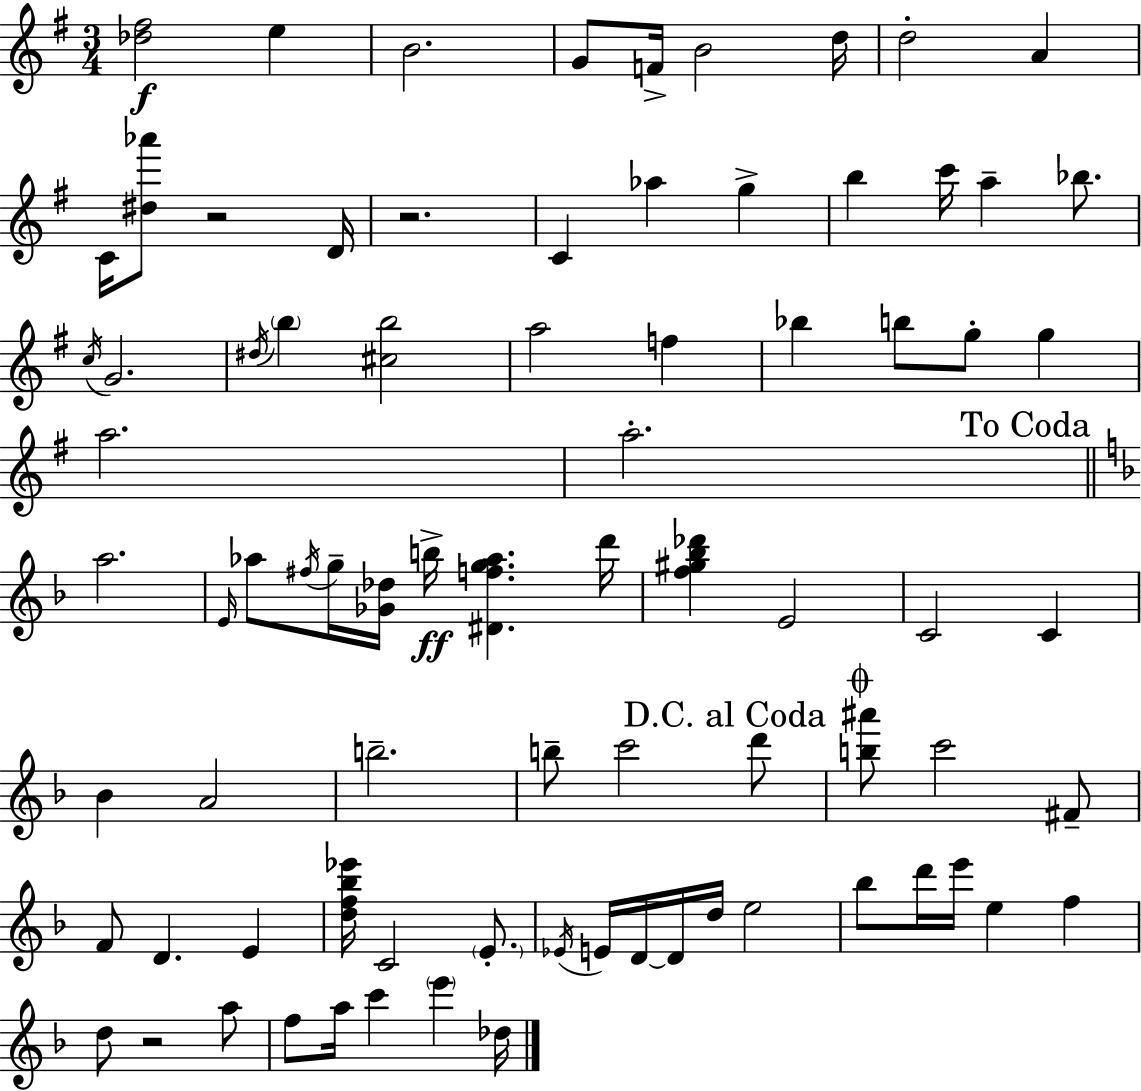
{
  \clef treble
  \numericTimeSignature
  \time 3/4
  \key g \major
  <des'' fis''>2\f e''4 | b'2. | g'8 f'16-> b'2 d''16 | d''2-. a'4 | \break c'16 <dis'' aes'''>8 r2 d'16 | r2. | c'4 aes''4 g''4-> | b''4 c'''16 a''4-- bes''8. | \break \acciaccatura { c''16 } g'2. | \acciaccatura { dis''16 } \parenthesize b''4 <cis'' b''>2 | a''2 f''4 | bes''4 b''8 g''8-. g''4 | \break a''2. | a''2.-. | \once \override Score.RehearsalMark.break-visibility = #begin-of-line-invisible \once \override Score.RehearsalMark.self-alignment-X = #RIGHT \mark "To Coda" \bar "||" \break \key f \major a''2. | \grace { e'16 } aes''8 \acciaccatura { fis''16 } g''16-- <ges' des''>16 b''16->\ff <dis' f'' g'' aes''>4. d'''16 | <f'' gis'' bes'' des'''>4 e'2 | c'2 c'4 | \break bes'4 a'2 | b''2.-- | b''8-- c'''2 d'''8 | \once \override Score.RehearsalMark.break-visibility = #begin-of-line-invisible \once \override Score.RehearsalMark.self-alignment-X = #RIGHT \mark "D.C. al Coda" <>^\markup { \musicglyph "scripts.coda" } <b'' ais'''>8 c'''2 fis'8-- | \break f'8 d'4. e'4 | <d'' f'' bes'' ees'''>16 c'2 \parenthesize e'8.-. | \acciaccatura { ees'16 } e'16 d'16~ d'16 d''16 e''2 | bes''8 d'''16 e'''16 e''4 f''4 | \break d''8 r2 a''8 | f''8 a''16 c'''4 \parenthesize e'''4 des''16 | \bar "|."
}